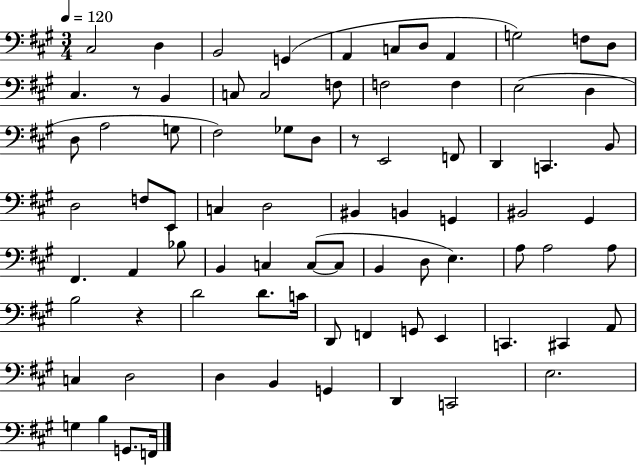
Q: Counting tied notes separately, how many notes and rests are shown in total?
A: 80